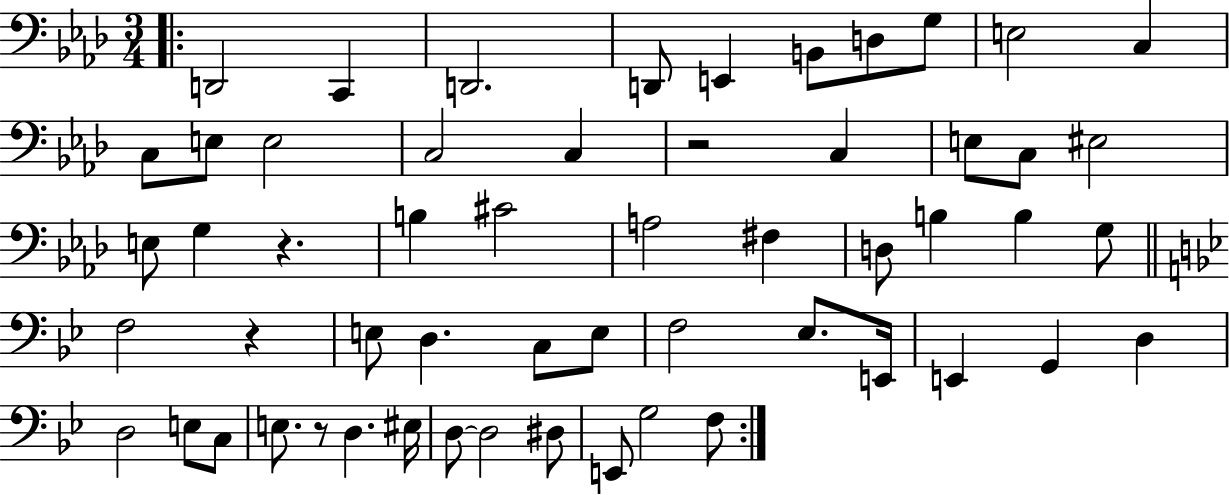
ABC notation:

X:1
T:
M:3/4
L:1/8
K:Ab clef=bass
|: =D,,4 C,,2 | =D,,6 | =D,, =E,,2 =B,, =D, G, | =E,4 C,2 |
C, =E, =E,4 | C,4 C,2 | z4 C,2 | =E, C, ^E,4 |
=E, G,2 z3 | =B,2 ^C4 | =A,4 ^F,2 | =D, =B,2 =B,2 G, ||
K:Gm clef=bass
F,4 z2 | =E, D,3 C, =E, | F,4 E,3/2 =E,,/2 | =E,,2 G,,2 D,2 |
D,4 =E, C, | =E,3/2 z D,3 ^E,/2 | D,- D,4 ^D, | =E,, G,4 F, :|